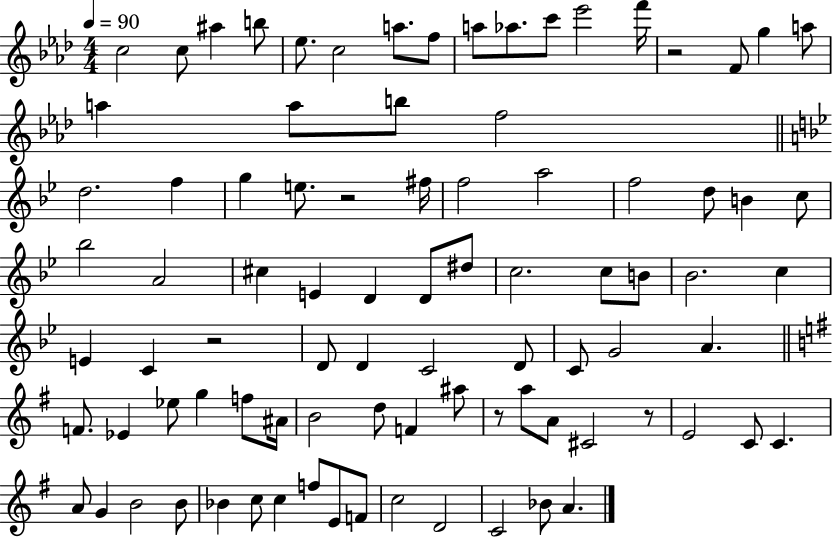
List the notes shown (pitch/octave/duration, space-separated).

C5/h C5/e A#5/q B5/e Eb5/e. C5/h A5/e. F5/e A5/e Ab5/e. C6/e Eb6/h F6/s R/h F4/e G5/q A5/e A5/q A5/e B5/e F5/h D5/h. F5/q G5/q E5/e. R/h F#5/s F5/h A5/h F5/h D5/e B4/q C5/e Bb5/h A4/h C#5/q E4/q D4/q D4/e D#5/e C5/h. C5/e B4/e Bb4/h. C5/q E4/q C4/q R/h D4/e D4/q C4/h D4/e C4/e G4/h A4/q. F4/e. Eb4/q Eb5/e G5/q F5/e A#4/s B4/h D5/e F4/q A#5/e R/e A5/e A4/e C#4/h R/e E4/h C4/e C4/q. A4/e G4/q B4/h B4/e Bb4/q C5/e C5/q F5/e E4/e F4/e C5/h D4/h C4/h Bb4/e A4/q.